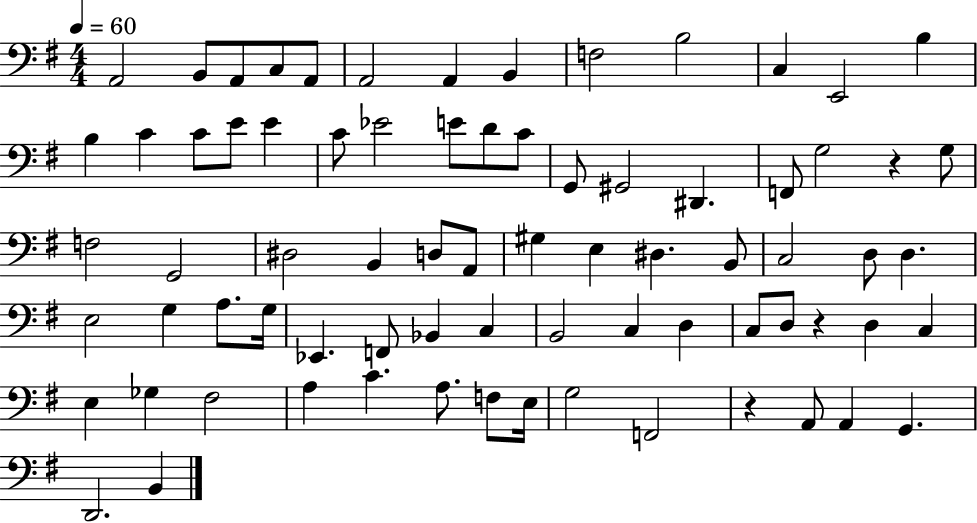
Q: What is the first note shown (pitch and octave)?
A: A2